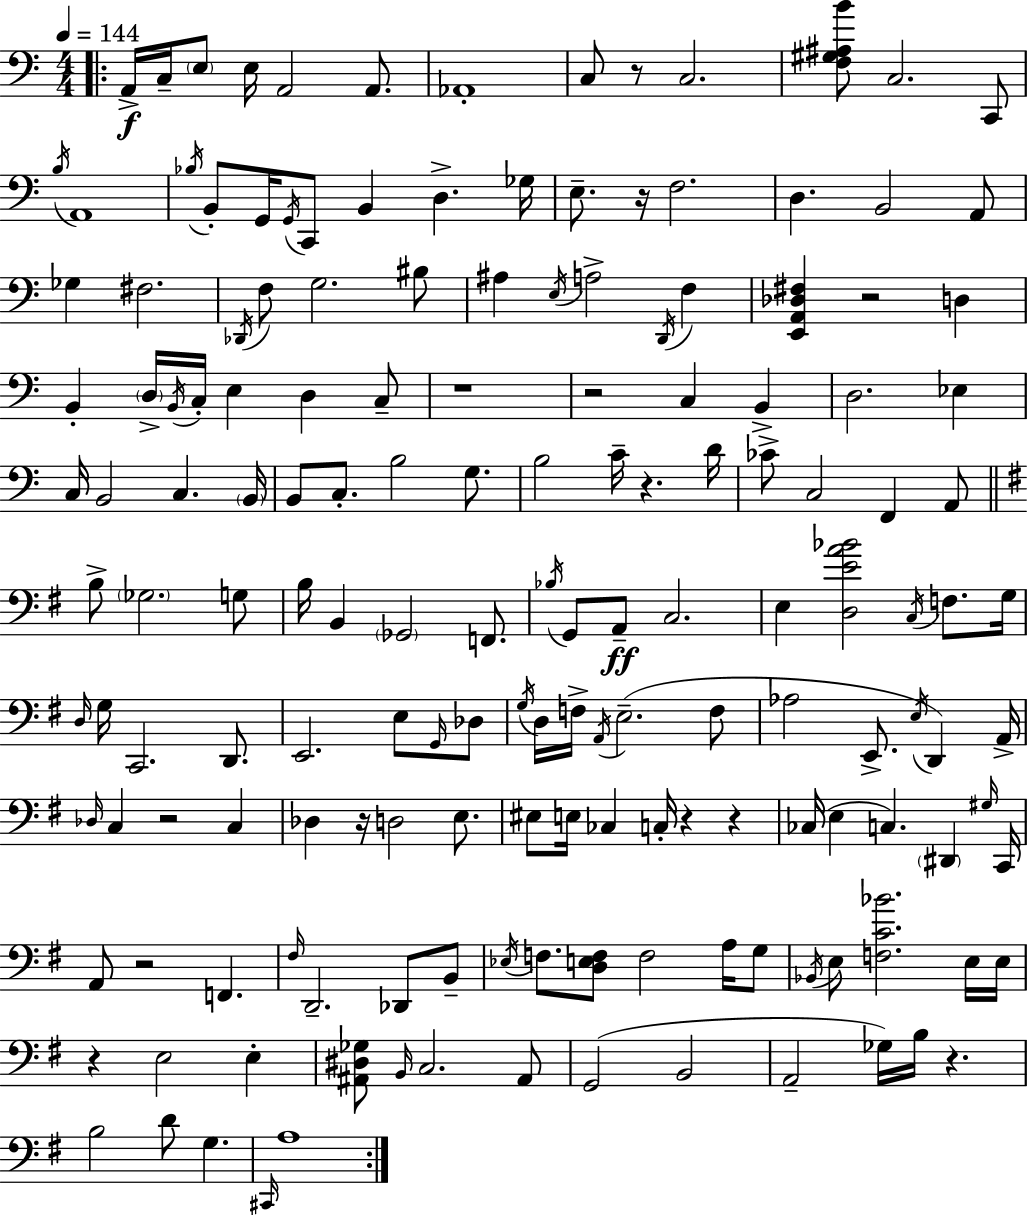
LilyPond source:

{
  \clef bass
  \numericTimeSignature
  \time 4/4
  \key a \minor
  \tempo 4 = 144
  \repeat volta 2 { \bar ".|:" a,16->\f c16-- \parenthesize e8 e16 a,2 a,8. | aes,1-. | c8 r8 c2. | <f gis ais b'>8 c2. c,8 | \break \acciaccatura { b16 } a,1 | \acciaccatura { bes16 } b,8-. g,16 \acciaccatura { g,16 } c,8 b,4 d4.-> ges16 | e8.-- r16 f2. | d4. b,2 a,8 | \break ges4 fis2. | \acciaccatura { des,16 } f8 g2. bis8 | ais4 \acciaccatura { e16 } a2-> \acciaccatura { d,16 } f4 | <e, a, des fis>4 r2 d4 | \break b,4-. \parenthesize d16-> \acciaccatura { b,16 } c16-. e4 d4 c8-- | r1 | r2 c4 b,4-> | d2. ees4 | \break c16 b,2 c4. \parenthesize b,16 | b,8 c8.-. b2 g8. | b2 c'16-- r4. d'16 | ces'8-> c2 f,4 a,8 | \break \bar "||" \break \key g \major b8-> \parenthesize ges2. g8 | b16 b,4 \parenthesize ges,2 f,8. | \acciaccatura { bes16 } g,8 a,8--\ff c2. | e4 <d e' a' bes'>2 \acciaccatura { c16 } f8. g16 | \break \grace { d16 } g16 c,2. d,8. | e,2. e8 \grace { g,16 } des8 | \acciaccatura { g16 } d16 f16-> \acciaccatura { a,16 } e2.--( f8 | aes2 e,8.-> \acciaccatura { e16 }) d,4 a,16-> | \break \grace { des16 } c4 r2 c4 | des4 r16 d2 e8. | eis8 e16 ces4 c16-. r4 r4 | ces16( e4 c4.) \parenthesize dis,4 \grace { gis16 } c,16 | \break a,8 r2 f,4. | \grace { fis16 } d,2.-- des,8 b,8-- | \acciaccatura { ees16 } f8. <d e f>8 f2 a16 g8 | \acciaccatura { bes,16 } e8 <f c' bes'>2. e16 e16 | \break r4 e2 e4-. | <ais, dis ges>8 \grace { b,16 } c2. ais,8 | g,2( b,2 | a,2-- ges16) b16 r4. | \break b2 d'8 g4. | \grace { cis,16 } a1 | }
}